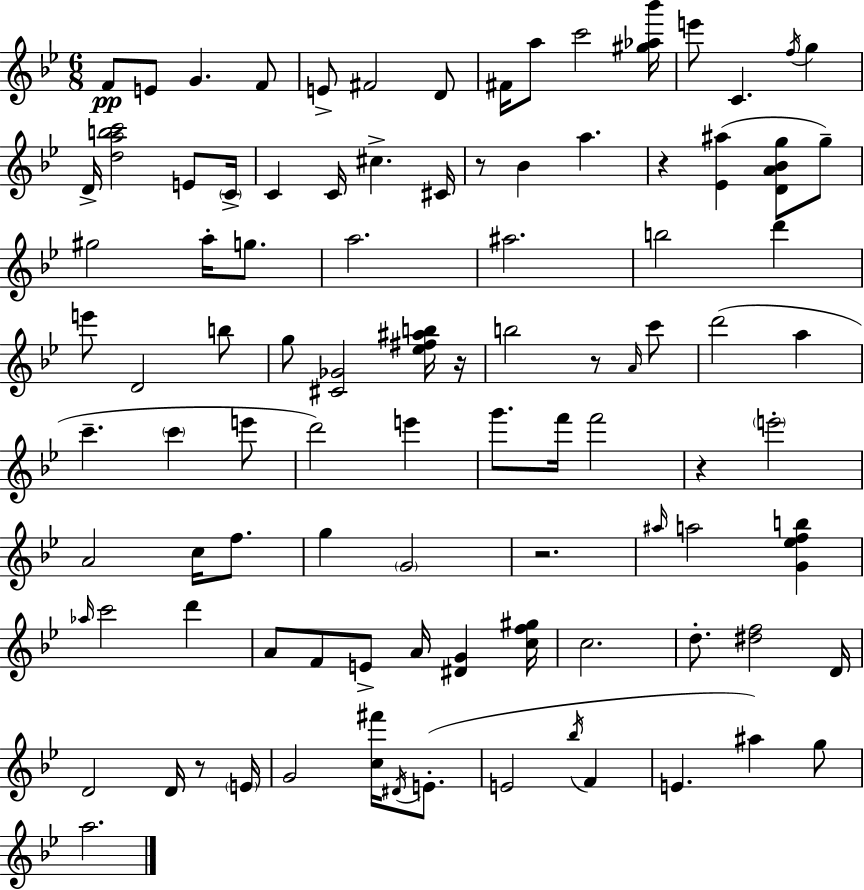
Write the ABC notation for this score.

X:1
T:
M:6/8
L:1/8
K:Bb
!pp!F =E G3 F | !accent!=E ^F4 D | ^F/2 a c'4 [^g_ab']/2 | =e' C3 {/f/2} g2 |
!accent!D/2 [da=bc']4 =E !accent!C/2 | C2 C/2 !accent!^c3 ^C/2 | z B2 a3 | z2 ([E^a]2 [D=ABg] !tenuto!g) |
^g4 .a/2 =g3/2 | a6 | ^a6 | =b4 d'2 |
=e' D4 =b | g [^C_G]4 [e^f^a=b]/2 z/2 | =b4 z {A/2} c' | (d'4 a2 |
!tenuto!c'3 c'2 =e' | d'4) =e'2 | g'3/2 f'/2 f'4 | z2 .=e'4 |
A4 c/2 f3/2 | g2 G4 | z6 | {^a/2} =a4 [Gef=b]2 |
{_a/2} c'4 d'2 | A F !accent!=E A/2 [^DG]2 [cf^g]/2 | c6 | .d3/2 [^df]4 =D/2 |
D4 D/2 z =E/2 | G4 [c^f']/2 {/^D/2} (.=E3/2 | =E4 {/b/2} F2 | =E3 ^a2) g |
a6 |]